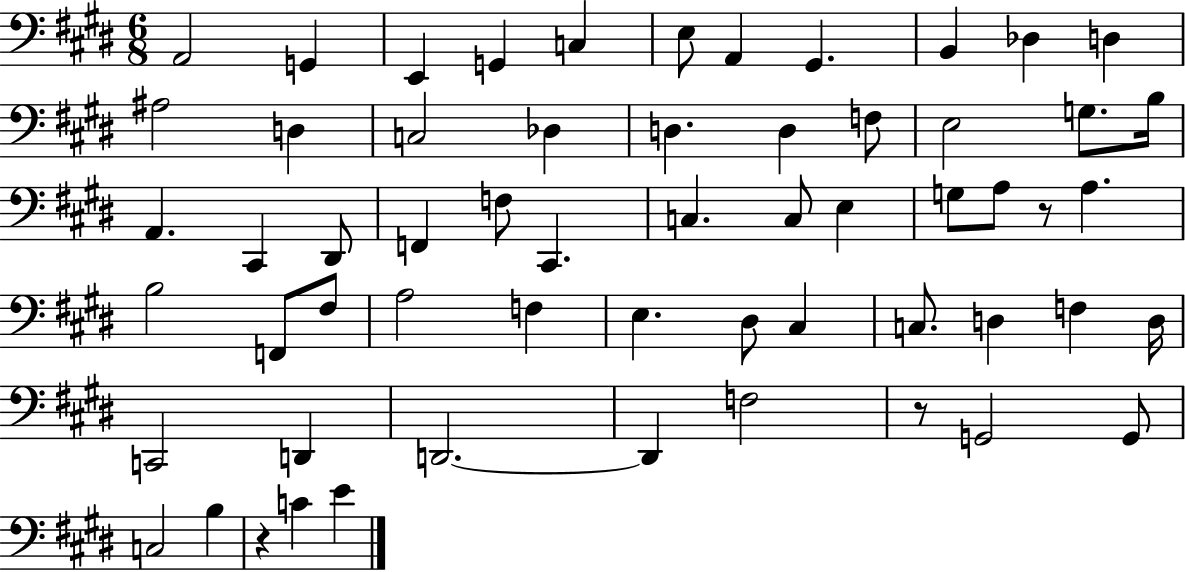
A2/h G2/q E2/q G2/q C3/q E3/e A2/q G#2/q. B2/q Db3/q D3/q A#3/h D3/q C3/h Db3/q D3/q. D3/q F3/e E3/h G3/e. B3/s A2/q. C#2/q D#2/e F2/q F3/e C#2/q. C3/q. C3/e E3/q G3/e A3/e R/e A3/q. B3/h F2/e F#3/e A3/h F3/q E3/q. D#3/e C#3/q C3/e. D3/q F3/q D3/s C2/h D2/q D2/h. D2/q F3/h R/e G2/h G2/e C3/h B3/q R/q C4/q E4/q